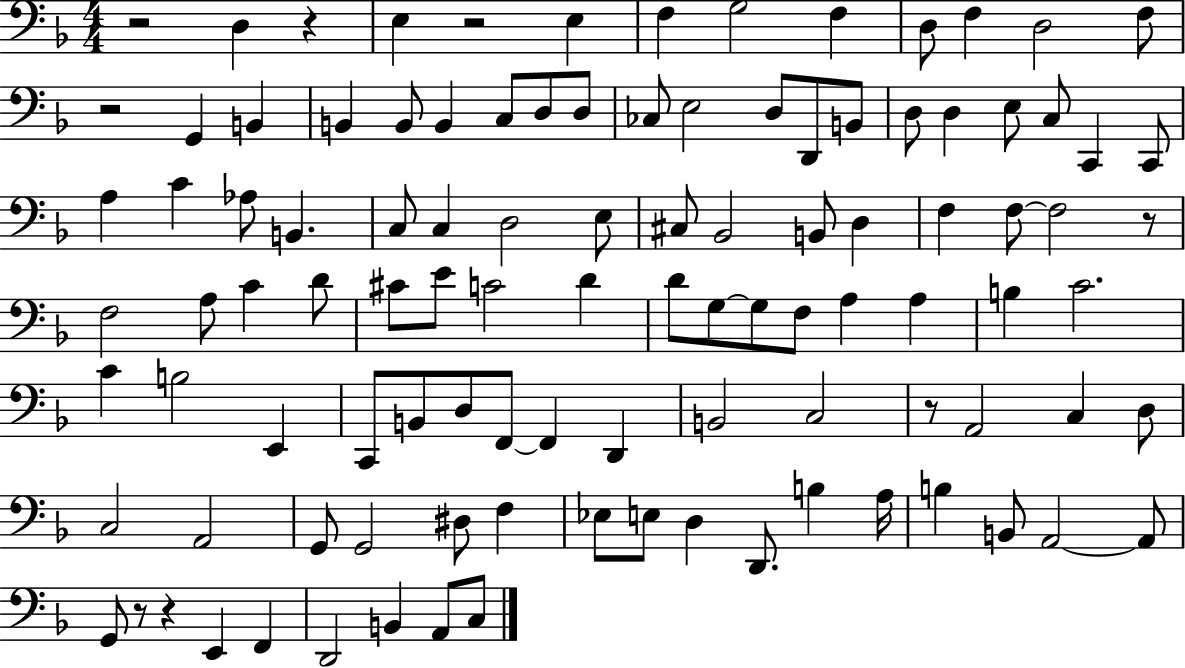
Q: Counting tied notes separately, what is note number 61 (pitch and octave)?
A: C4